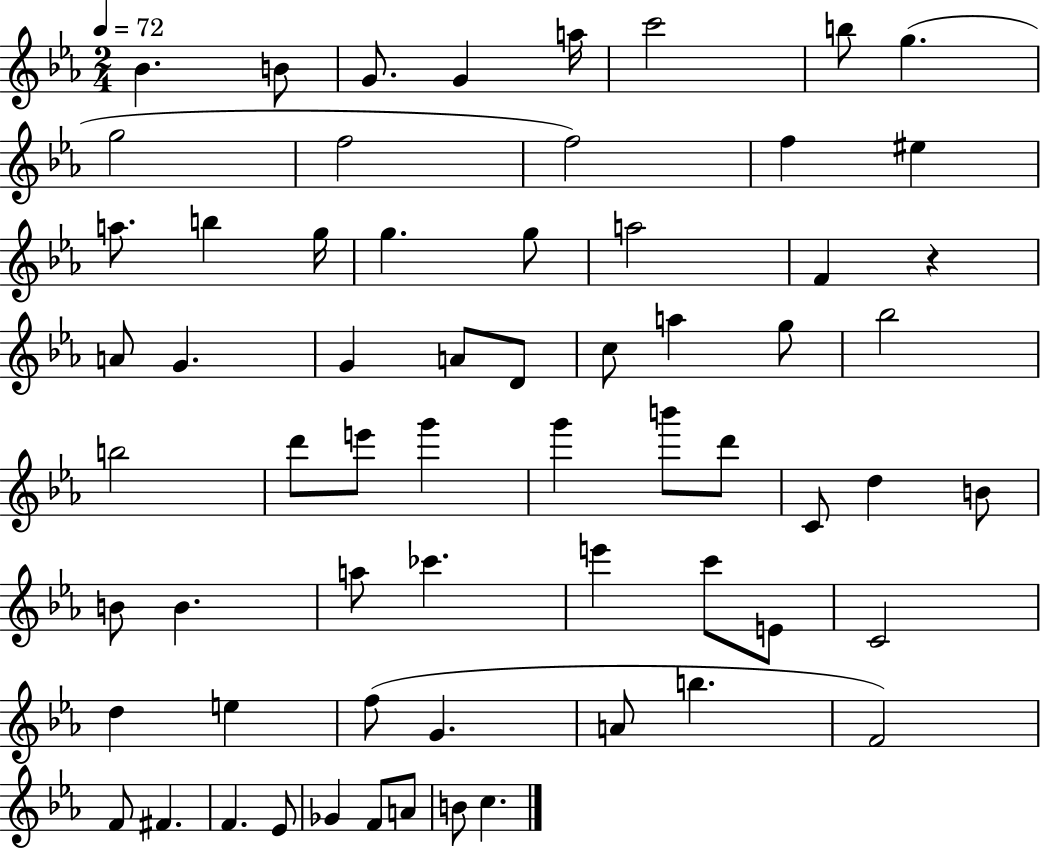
{
  \clef treble
  \numericTimeSignature
  \time 2/4
  \key ees \major
  \tempo 4 = 72
  bes'4. b'8 | g'8. g'4 a''16 | c'''2 | b''8 g''4.( | \break g''2 | f''2 | f''2) | f''4 eis''4 | \break a''8. b''4 g''16 | g''4. g''8 | a''2 | f'4 r4 | \break a'8 g'4. | g'4 a'8 d'8 | c''8 a''4 g''8 | bes''2 | \break b''2 | d'''8 e'''8 g'''4 | g'''4 b'''8 d'''8 | c'8 d''4 b'8 | \break b'8 b'4. | a''8 ces'''4. | e'''4 c'''8 e'8 | c'2 | \break d''4 e''4 | f''8( g'4. | a'8 b''4. | f'2) | \break f'8 fis'4. | f'4. ees'8 | ges'4 f'8 a'8 | b'8 c''4. | \break \bar "|."
}